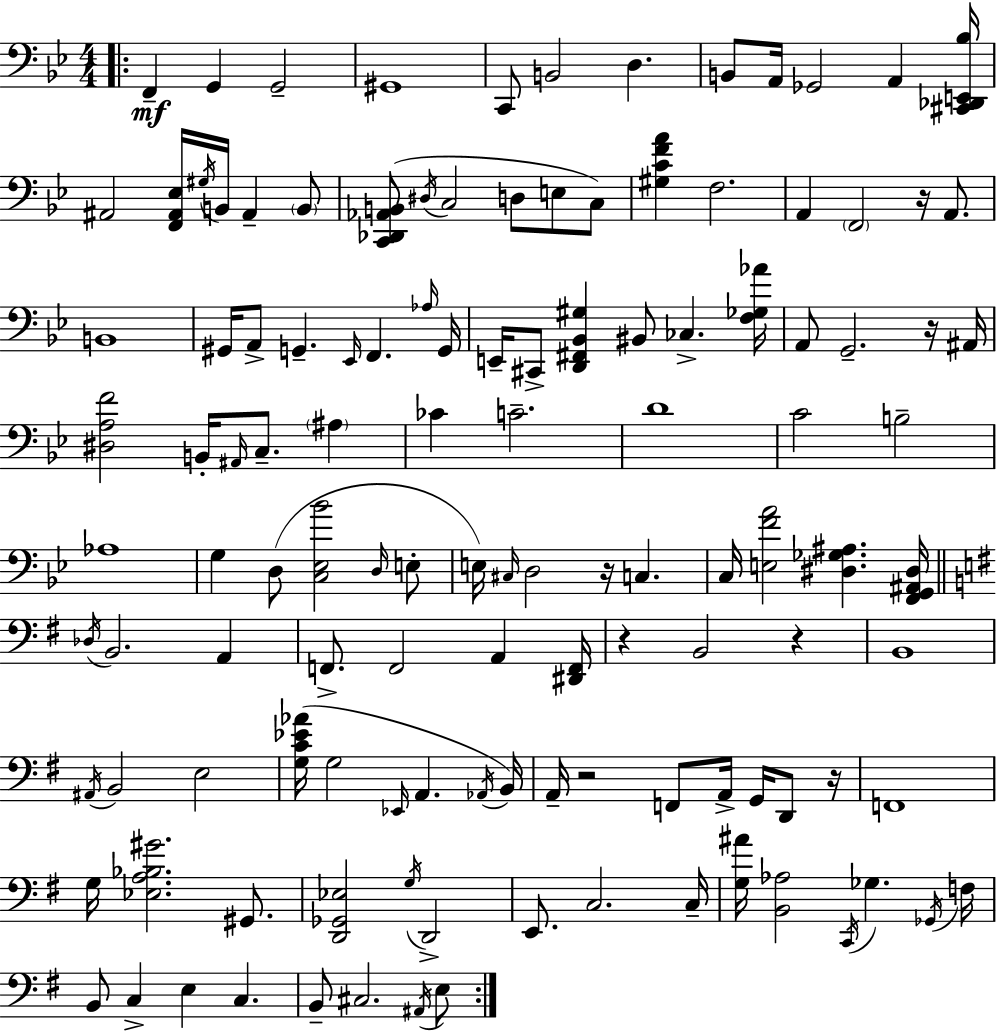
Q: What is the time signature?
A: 4/4